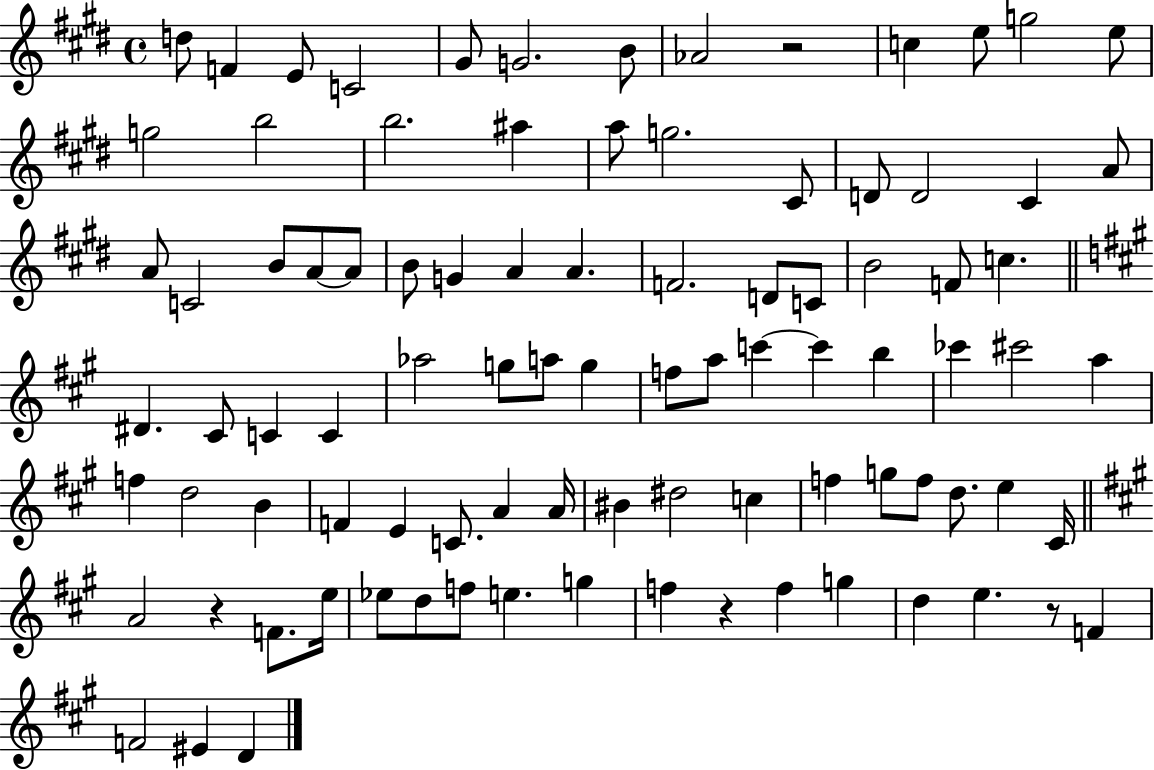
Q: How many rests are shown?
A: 4